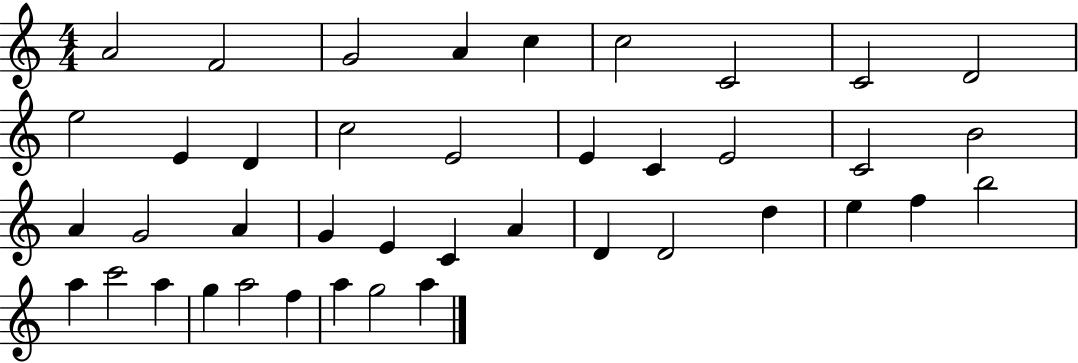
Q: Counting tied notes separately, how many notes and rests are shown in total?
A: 41